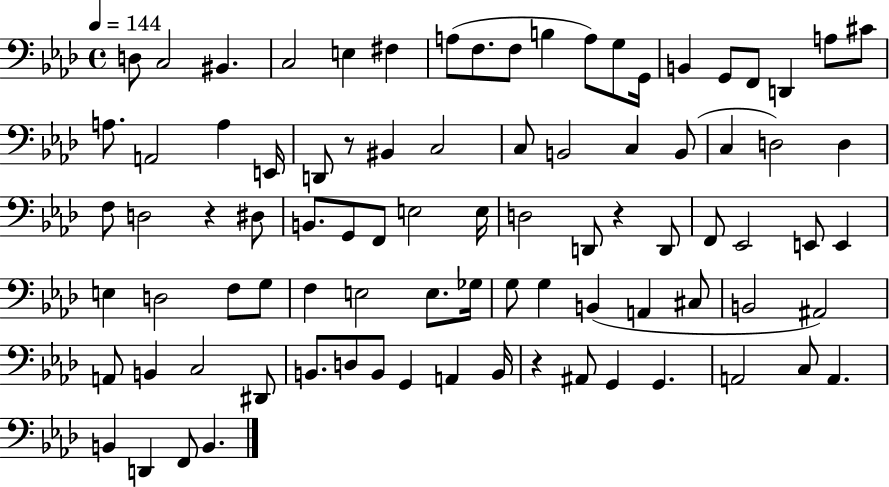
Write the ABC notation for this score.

X:1
T:
M:C
L:1/8
Q:1/4=144
K:Ab clef=bass
=D, C,4 ^B,,3 | C,4 =E,2 ^F,2 | (=A, F,3/2 F, =B,2 =A,) G, G,,/2 | =B,,2 G,, F,, =D,,2 =A, ^C |
=A,3/2 =A,,4 =A,2 =E,,/2 | =D,, z ^B,,2 C,4 | C, =B,,4 C,2 (=B,, | C,2 =D,4) =D,2 |
F, =D,4 z2 ^D, | =B,,3/2 G,, F,, =E,4 =E,/2 | =D,4 =D,, z2 =D,, | F,, E,,4 =E,, =E,,2 |
=E,2 =D,4 F, G, | F,2 =E,4 =E,3/2 _G,/2 | G, G,2 (=B,,2 =A,,2 ^C, | =B,,4 ^A,,4) |
=A,, =B,,2 C,4 ^D,, | =B,,3/2 =D, =B,, G,,2 =A,,2 =B,,/2 | z2 ^A,, G,,2 G,,3 | =A,,4 C, =A,,3 |
=B,,2 =D,,2 F,, =B,,3 |]